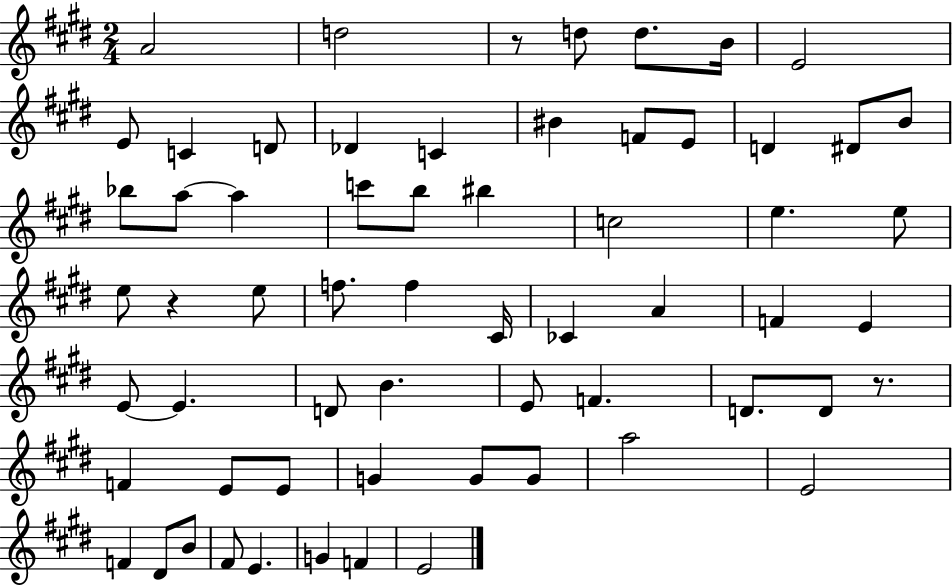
A4/h D5/h R/e D5/e D5/e. B4/s E4/h E4/e C4/q D4/e Db4/q C4/q B#4/q F4/e E4/e D4/q D#4/e B4/e Bb5/e A5/e A5/q C6/e B5/e B#5/q C5/h E5/q. E5/e E5/e R/q E5/e F5/e. F5/q C#4/s Cb4/q A4/q F4/q E4/q E4/e E4/q. D4/e B4/q. E4/e F4/q. D4/e. D4/e R/e. F4/q E4/e E4/e G4/q G4/e G4/e A5/h E4/h F4/q D#4/e B4/e F#4/e E4/q. G4/q F4/q E4/h